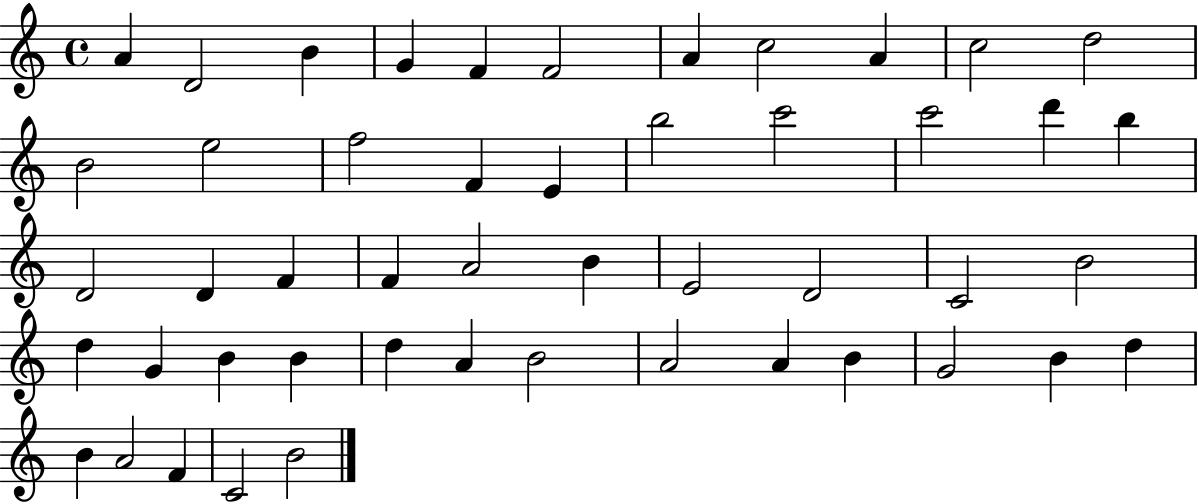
A4/q D4/h B4/q G4/q F4/q F4/h A4/q C5/h A4/q C5/h D5/h B4/h E5/h F5/h F4/q E4/q B5/h C6/h C6/h D6/q B5/q D4/h D4/q F4/q F4/q A4/h B4/q E4/h D4/h C4/h B4/h D5/q G4/q B4/q B4/q D5/q A4/q B4/h A4/h A4/q B4/q G4/h B4/q D5/q B4/q A4/h F4/q C4/h B4/h